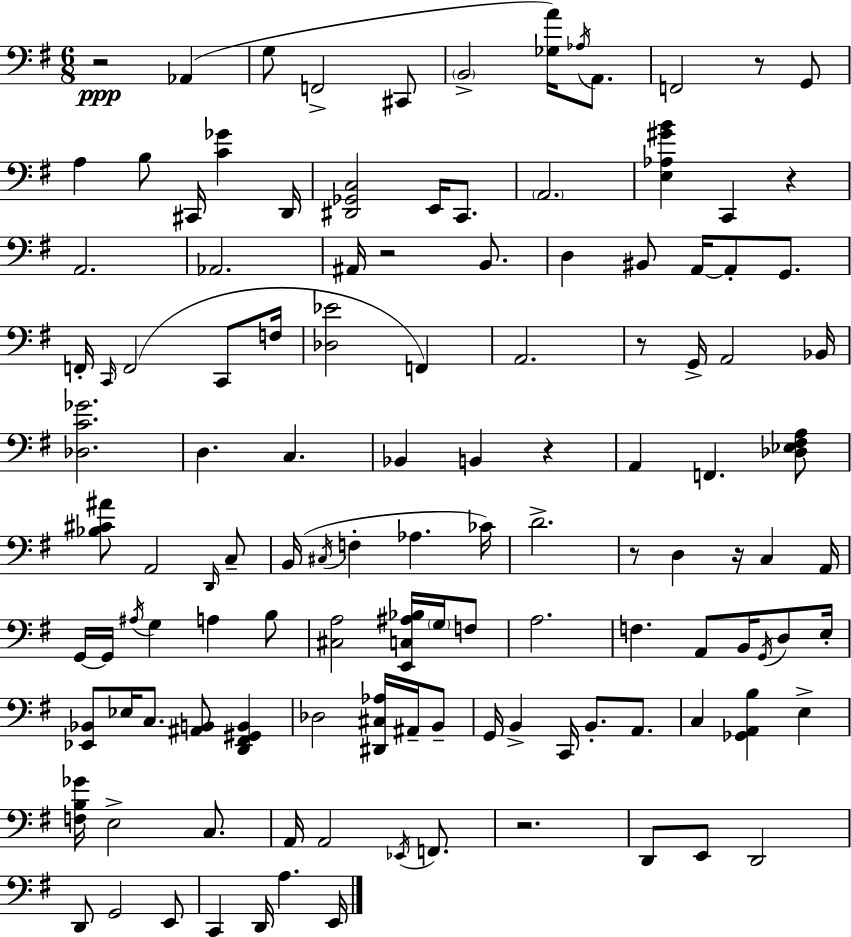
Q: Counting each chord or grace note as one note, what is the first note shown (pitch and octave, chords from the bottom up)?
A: Ab2